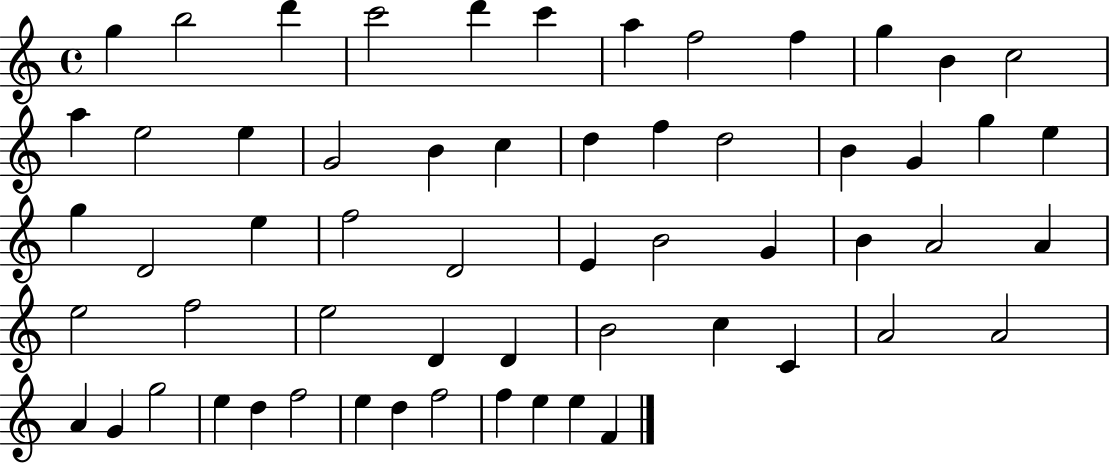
X:1
T:
M:C
L:1/8
K:C
g2 b4 d'2 | c'4 d'2 c'2 | a2 f4 f2 | g2 B2 c4 |
a2 e4 e2 | G4 B2 c2 | d2 f2 d4 | B2 G2 g2 e2 |
g2 D4 e2 | f4 D4 | E2 B4 G2 | B2 A4 A2 |
e4 f4 | e4 D2 D2 | B4 c2 C2 | A4 A4 |
A2 G2 g4 | e2 d2 f4 | e2 d2 f4 | f2 e2 e2 F2 |]